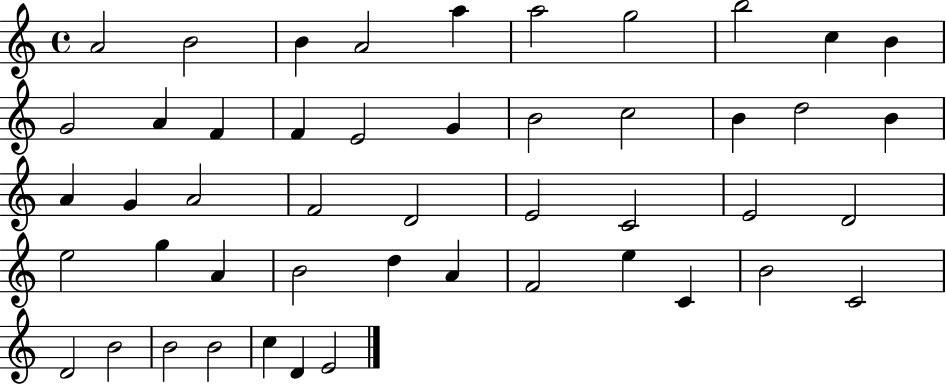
A4/h B4/h B4/q A4/h A5/q A5/h G5/h B5/h C5/q B4/q G4/h A4/q F4/q F4/q E4/h G4/q B4/h C5/h B4/q D5/h B4/q A4/q G4/q A4/h F4/h D4/h E4/h C4/h E4/h D4/h E5/h G5/q A4/q B4/h D5/q A4/q F4/h E5/q C4/q B4/h C4/h D4/h B4/h B4/h B4/h C5/q D4/q E4/h